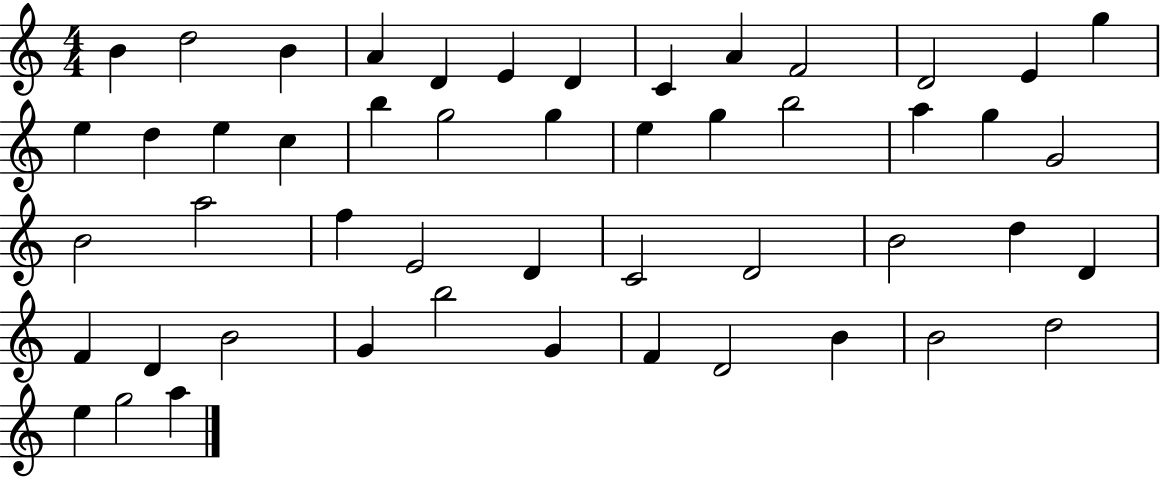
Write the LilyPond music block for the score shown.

{
  \clef treble
  \numericTimeSignature
  \time 4/4
  \key c \major
  b'4 d''2 b'4 | a'4 d'4 e'4 d'4 | c'4 a'4 f'2 | d'2 e'4 g''4 | \break e''4 d''4 e''4 c''4 | b''4 g''2 g''4 | e''4 g''4 b''2 | a''4 g''4 g'2 | \break b'2 a''2 | f''4 e'2 d'4 | c'2 d'2 | b'2 d''4 d'4 | \break f'4 d'4 b'2 | g'4 b''2 g'4 | f'4 d'2 b'4 | b'2 d''2 | \break e''4 g''2 a''4 | \bar "|."
}